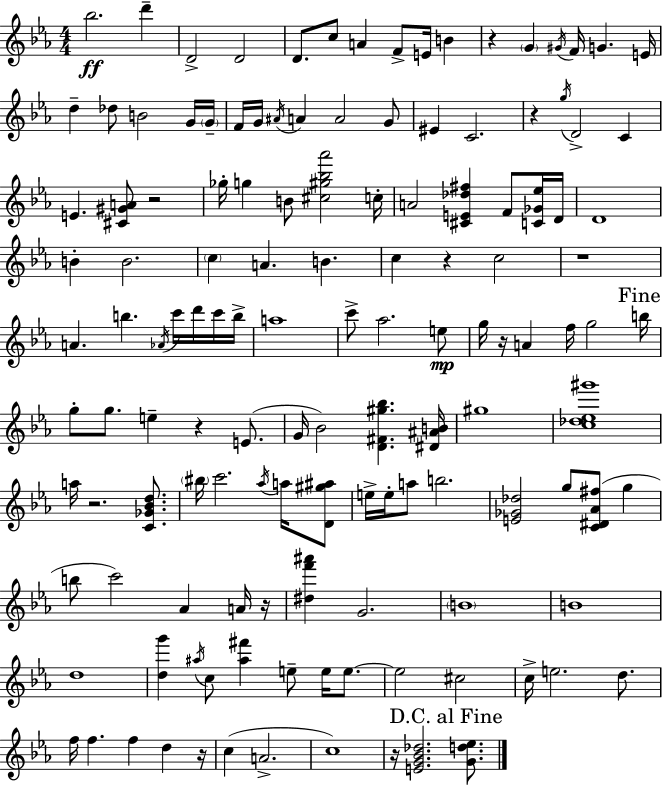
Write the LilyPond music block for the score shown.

{
  \clef treble
  \numericTimeSignature
  \time 4/4
  \key c \minor
  bes''2.\ff d'''4-- | d'2-> d'2 | d'8. c''8 a'4 f'8-> e'16 b'4 | r4 \parenthesize g'4 \acciaccatura { gis'16 } f'16 g'4. e'16 | \break d''4-- des''8 b'2 g'16 \parenthesize g'16-- | f'16 g'16 \acciaccatura { ais'16 } a'4 a'2 g'8 | eis'4 c'2. | r4 \acciaccatura { g''16 } d'2-> c'4 | \break e'4. <cis' gis' a'>8 r2 | ges''16-. g''4 b'8 <cis'' gis'' bes'' aes'''>2 c''16-. | a'2 <cis' e' des'' fis''>4 f'8 <c' ges' ees''>16 d'16 | d'1 | \break b'4-. b'2. | \parenthesize c''4 a'4. b'4. | c''4 r4 c''2 | r1 | \break a'4. b''4. \acciaccatura { aes'16 } c'''16 d'''16 c'''16 b''16-> | a''1 | c'''8-> aes''2. e''8\mp | g''16 r16 a'4 f''16 g''2 b''16 | \break \once \override Score.RehearsalMark.break-visibility = #begin-of-line-invisible \once \override Score.RehearsalMark.self-alignment-X = #RIGHT \mark "Fine" g''8-. g''8. e''4-- r4 e'8.( | g'16 bes'2) <d' fis' gis'' bes''>4. <dis' ais' b'>16 | gis''1 | <c'' des'' ees'' gis'''>1 | \break a''16 r2. <c' ges' bes' d''>8. | \parenthesize bis''16 c'''2. \acciaccatura { aes''16 } a''16 <d' gis'' ais''>8 | e''16-> e''16-. a''8 b''2. | <e' ges' des''>2 g''8 <c' dis' aes' fis''>8( g''4 | \break b''8 c'''2) aes'4 a'16 r16 | <dis'' f''' ais'''>4 g'2. | \parenthesize b'1 | b'1 | \break d''1 | <d'' g'''>4 \acciaccatura { ais''16 } c''8 <ais'' fis'''>4 e''8-- e''16 e''8.~ | e''2 cis''2 | c''16-> e''2. d''8. | \break f''16 f''4. f''4 d''4 r16 | c''4( a'2.-> | c''1) | r16 <e' g' bes' des''>2. <g' d'' ees''>8. | \break \once \override Score.RehearsalMark.break-visibility = #begin-of-line-invisible \once \override Score.RehearsalMark.self-alignment-X = #RIGHT \mark "D.C. al Fine" \bar "|."
}